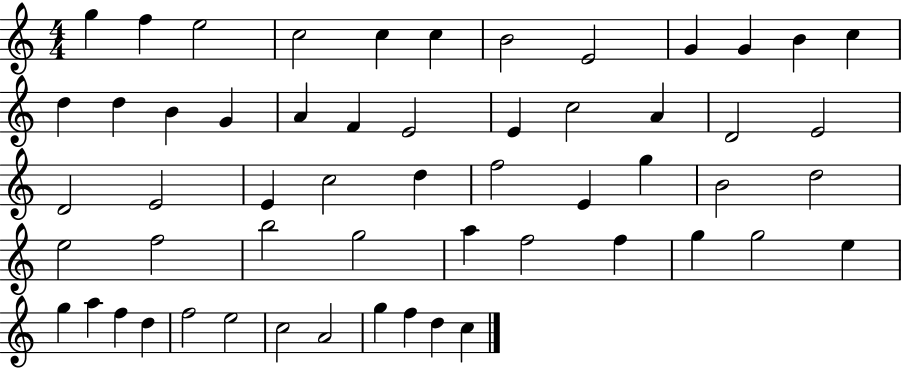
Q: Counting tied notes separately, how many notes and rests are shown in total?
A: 56